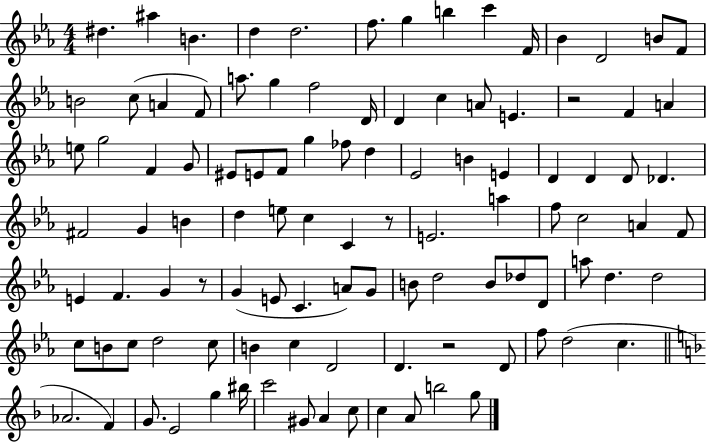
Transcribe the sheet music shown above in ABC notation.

X:1
T:
M:4/4
L:1/8
K:Eb
^d3 ^a2 =B3 | d2 d6 | f3/2 g2 =b2 c'2 F/2 | B2 D4 =B F |
=B4 (c =A2 F) | =a3/2 g2 f4 D/2 | D2 c2 =A =E3 | z4 F2 =A2 |
=e g4 F2 G | ^E =E F g2 _f d2 | E4 =B2 =E2 | D2 D2 D _D3 |
^F4 G2 =B2 | d2 =e c2 C2 z | =E6 =a2 | f c4 =A2 F |
=E2 F3 G2 z | (G2 =E C3 =A) G | =B d4 =B _d =D | =a d3 d4 |
c =B c d4 c | =B2 c2 D4 | D3 z4 D | f (d4 c3 ||
K:F
_A6 F2) | G3/2 E4 g2 ^b/2 | c'4 ^G A2 c | c2 A =b4 g |]